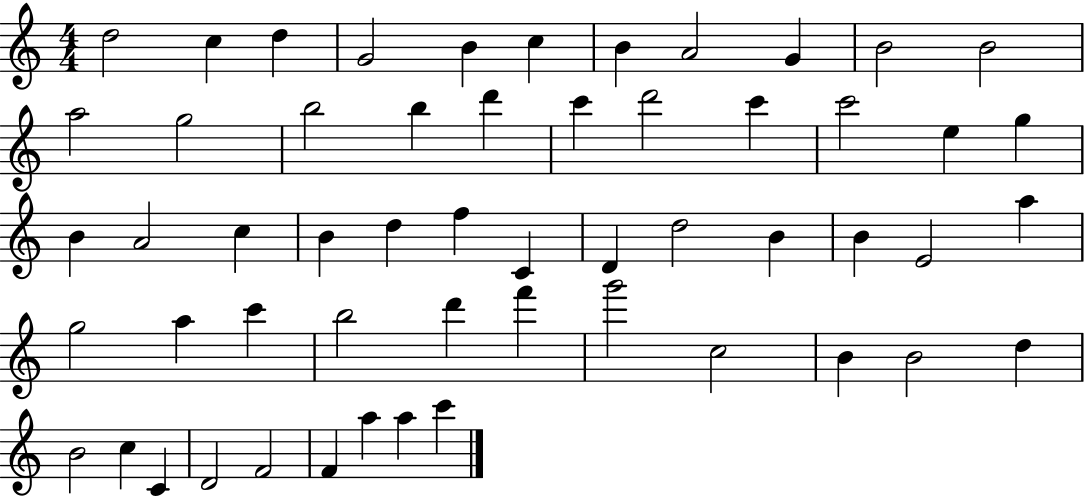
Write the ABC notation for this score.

X:1
T:
M:4/4
L:1/8
K:C
d4 c2 d2 | G4 B2 c2 | B2 A4 G2 | B4 B4 |
a4 g4 | b4 b2 d'2 | c'2 d'4 c'2 | c'4 e2 g2 |
B2 A4 c2 | B2 d2 f2 C2 | D2 d4 B2 | B2 E4 a2 |
g4 a2 c'2 | b4 d'2 f'2 | g'4 c4 | B2 B4 d2 |
B4 c2 C2 | D4 F4 | F2 a2 a2 c'2 |]